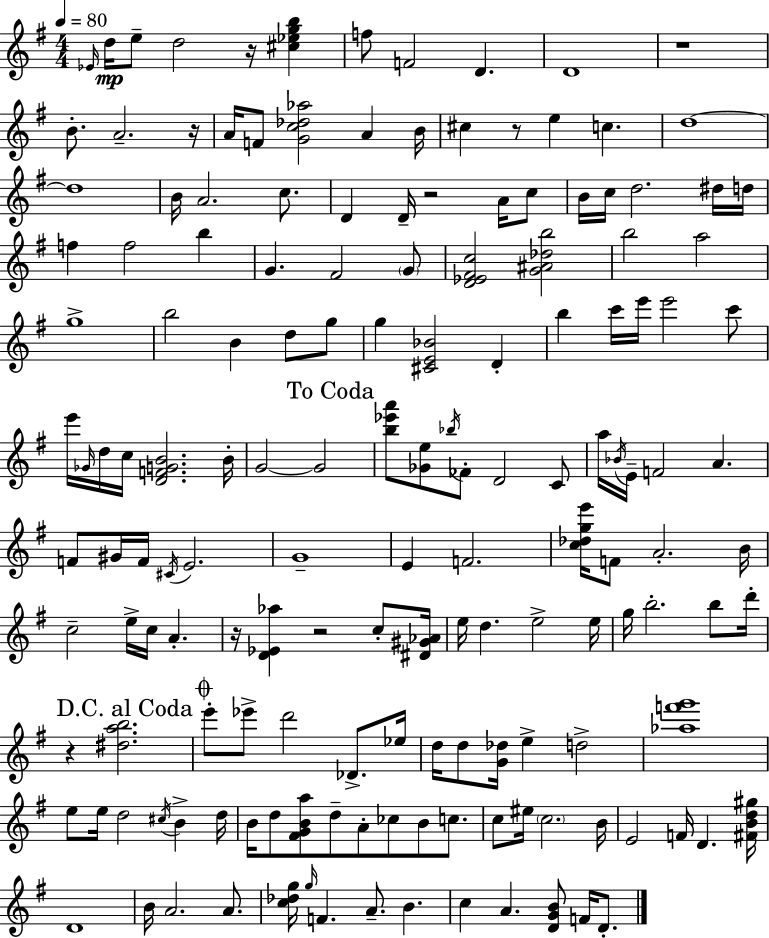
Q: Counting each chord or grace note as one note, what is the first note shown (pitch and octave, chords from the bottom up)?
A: Eb4